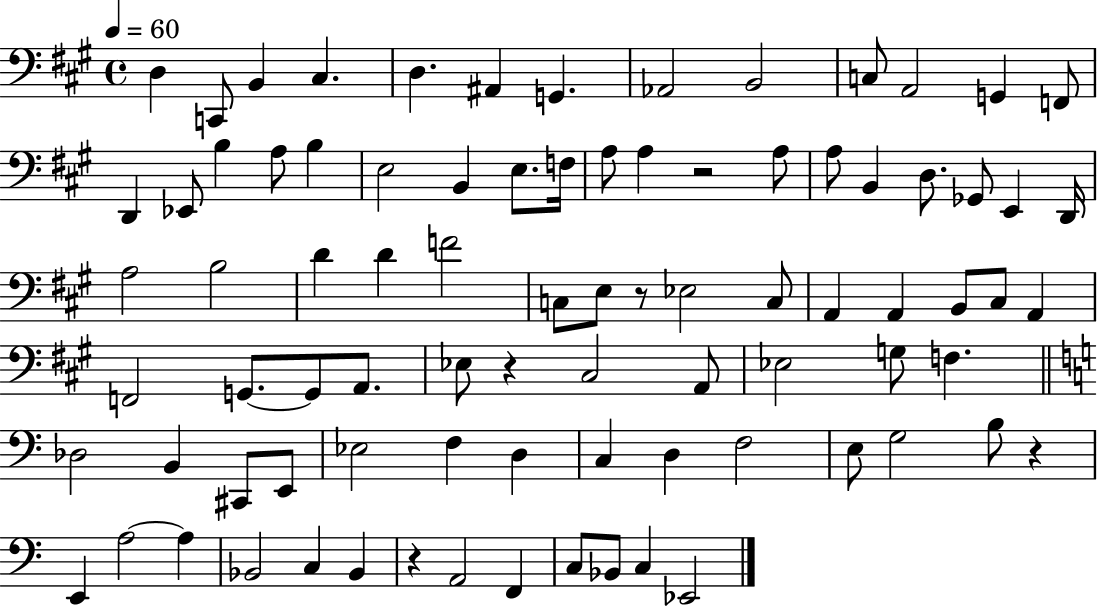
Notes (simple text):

D3/q C2/e B2/q C#3/q. D3/q. A#2/q G2/q. Ab2/h B2/h C3/e A2/h G2/q F2/e D2/q Eb2/e B3/q A3/e B3/q E3/h B2/q E3/e. F3/s A3/e A3/q R/h A3/e A3/e B2/q D3/e. Gb2/e E2/q D2/s A3/h B3/h D4/q D4/q F4/h C3/e E3/e R/e Eb3/h C3/e A2/q A2/q B2/e C#3/e A2/q F2/h G2/e. G2/e A2/e. Eb3/e R/q C#3/h A2/e Eb3/h G3/e F3/q. Db3/h B2/q C#2/e E2/e Eb3/h F3/q D3/q C3/q D3/q F3/h E3/e G3/h B3/e R/q E2/q A3/h A3/q Bb2/h C3/q Bb2/q R/q A2/h F2/q C3/e Bb2/e C3/q Eb2/h